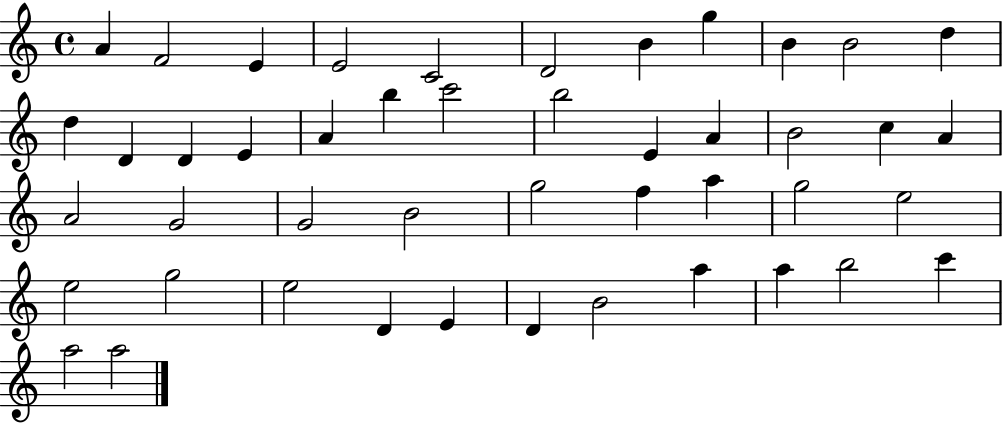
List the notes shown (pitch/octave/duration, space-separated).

A4/q F4/h E4/q E4/h C4/h D4/h B4/q G5/q B4/q B4/h D5/q D5/q D4/q D4/q E4/q A4/q B5/q C6/h B5/h E4/q A4/q B4/h C5/q A4/q A4/h G4/h G4/h B4/h G5/h F5/q A5/q G5/h E5/h E5/h G5/h E5/h D4/q E4/q D4/q B4/h A5/q A5/q B5/h C6/q A5/h A5/h